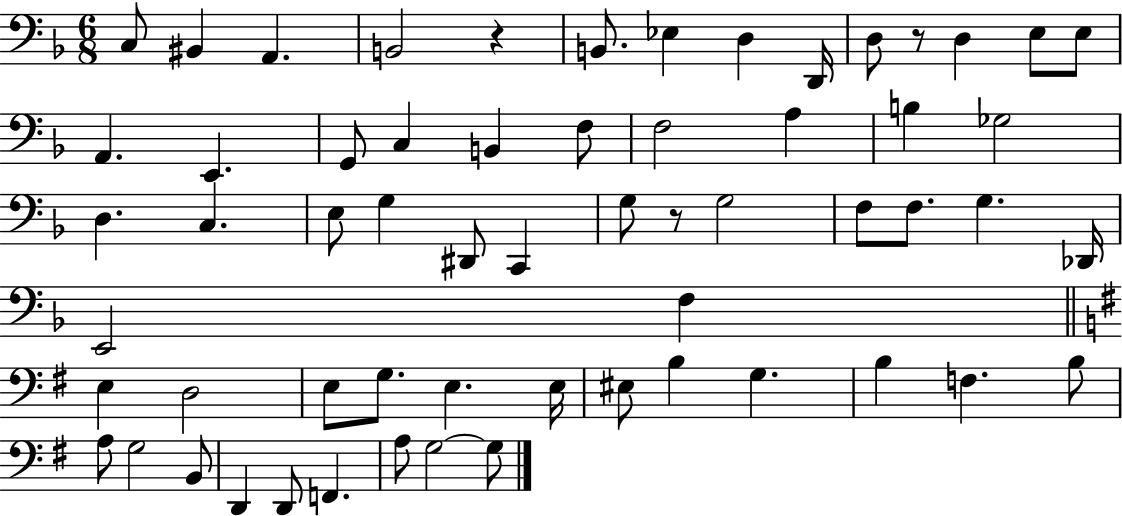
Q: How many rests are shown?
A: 3